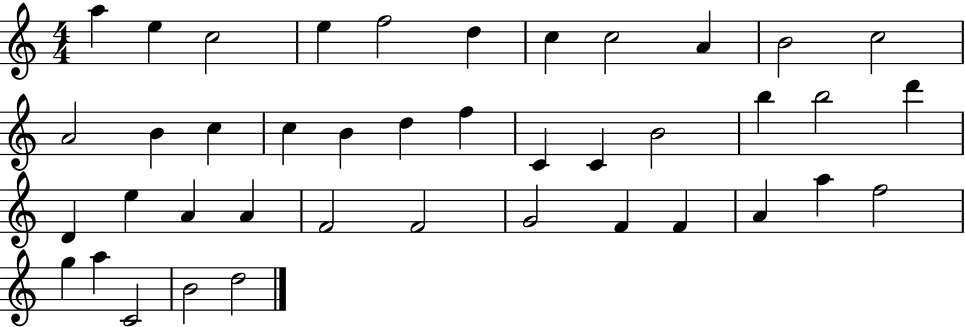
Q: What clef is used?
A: treble